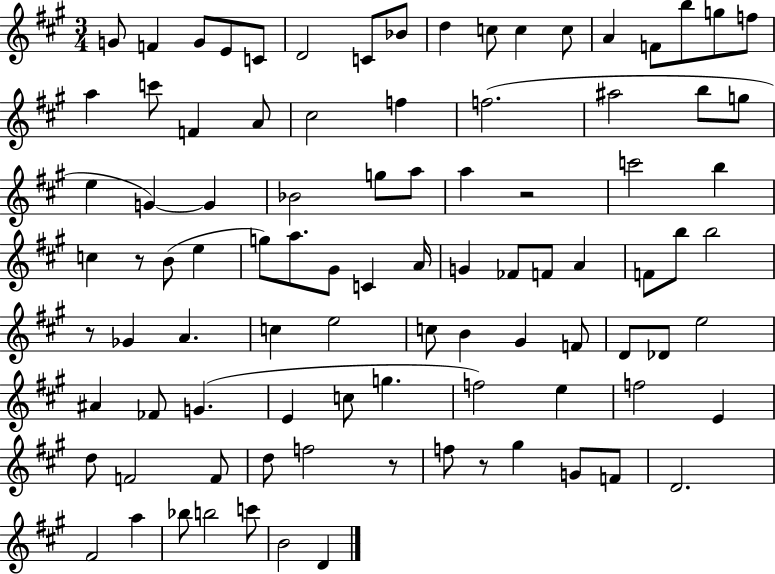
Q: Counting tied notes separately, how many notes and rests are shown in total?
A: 94